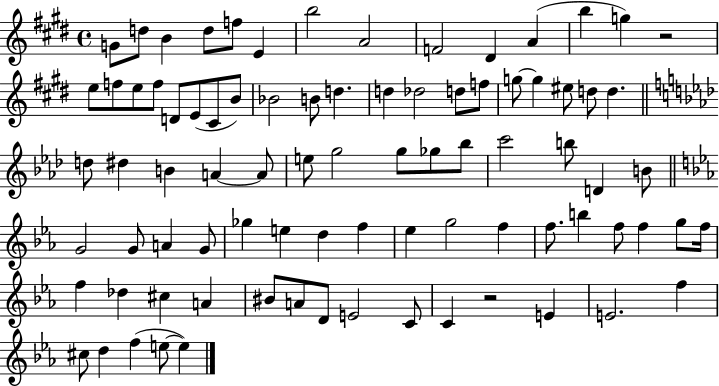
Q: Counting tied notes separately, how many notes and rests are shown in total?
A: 84